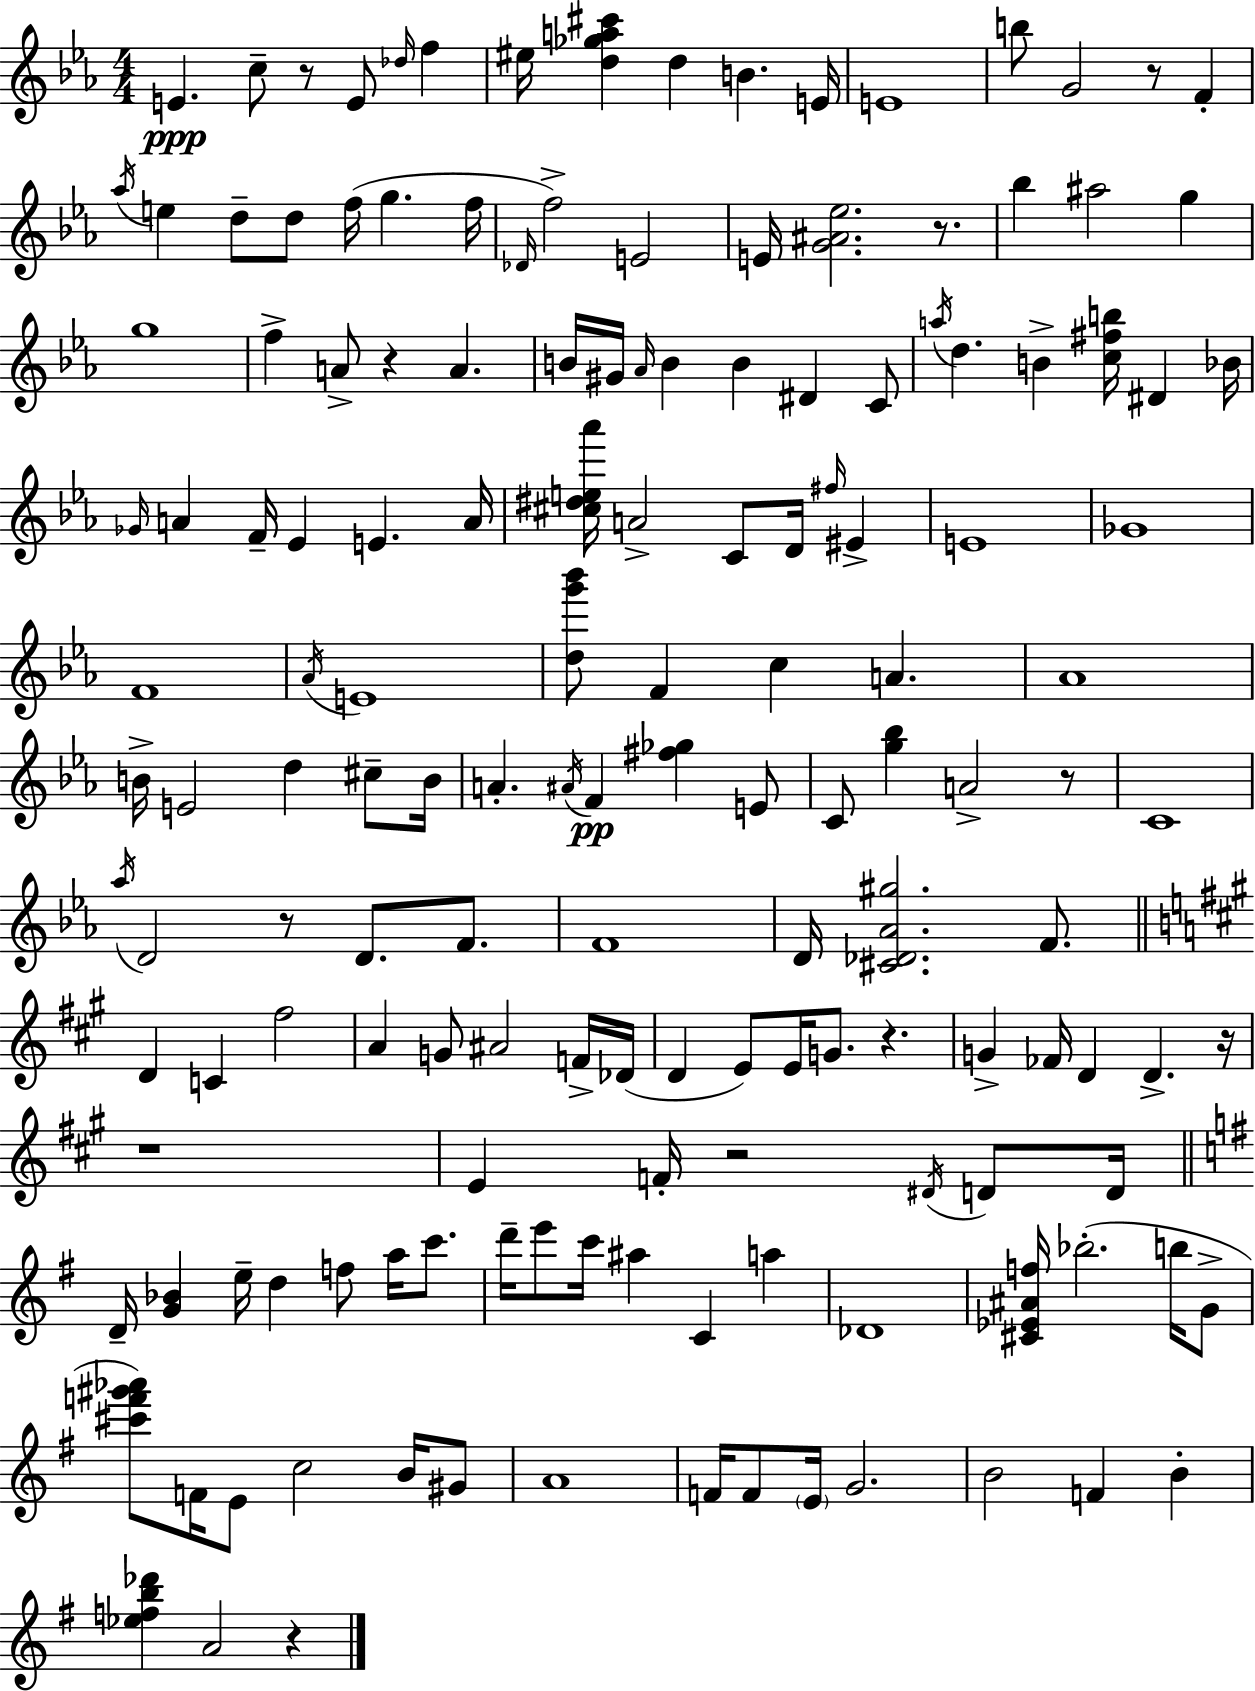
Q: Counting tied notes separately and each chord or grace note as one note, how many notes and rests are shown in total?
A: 156